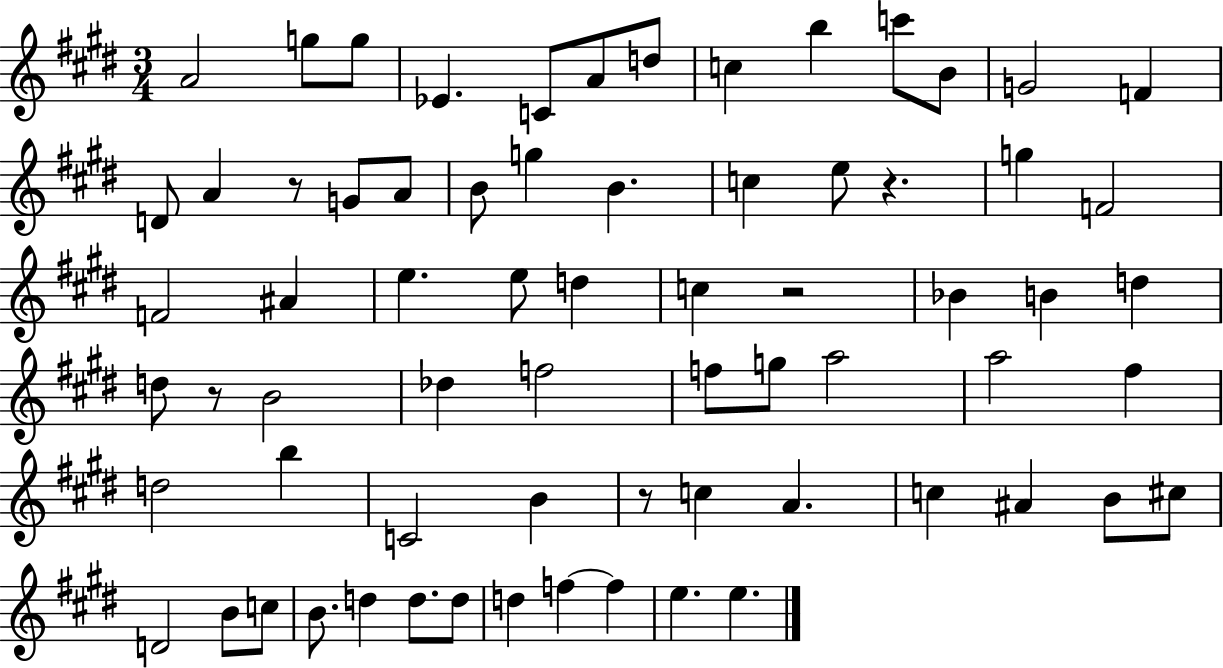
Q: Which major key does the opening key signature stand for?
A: E major